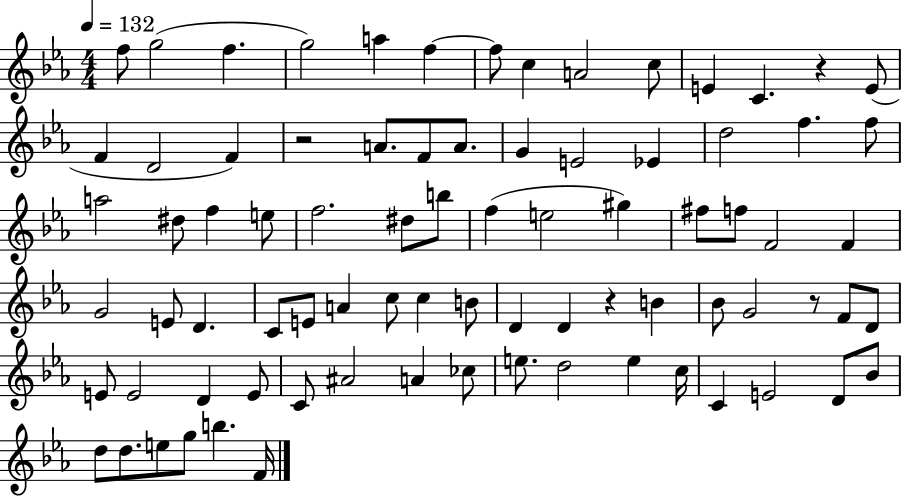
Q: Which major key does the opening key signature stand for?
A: Eb major